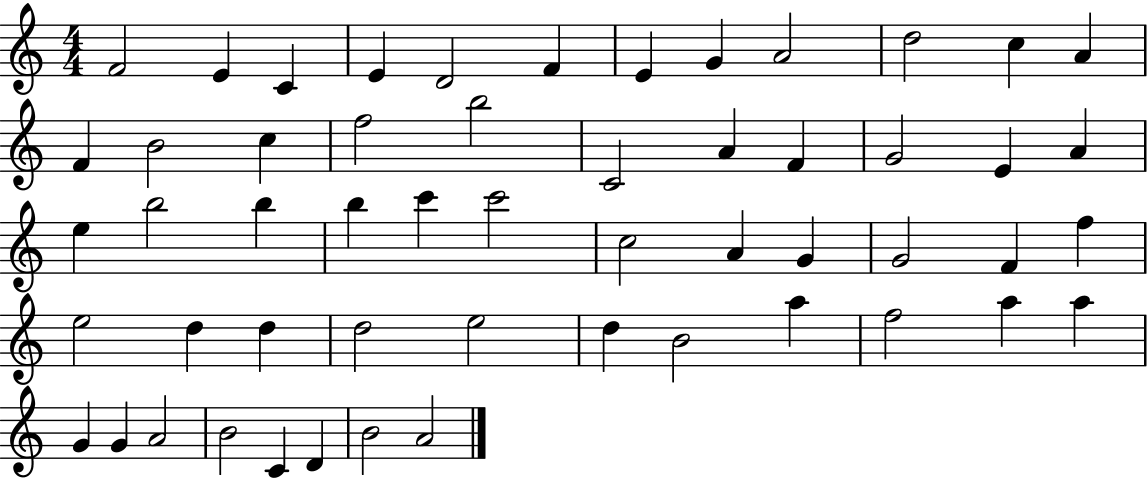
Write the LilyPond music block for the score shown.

{
  \clef treble
  \numericTimeSignature
  \time 4/4
  \key c \major
  f'2 e'4 c'4 | e'4 d'2 f'4 | e'4 g'4 a'2 | d''2 c''4 a'4 | \break f'4 b'2 c''4 | f''2 b''2 | c'2 a'4 f'4 | g'2 e'4 a'4 | \break e''4 b''2 b''4 | b''4 c'''4 c'''2 | c''2 a'4 g'4 | g'2 f'4 f''4 | \break e''2 d''4 d''4 | d''2 e''2 | d''4 b'2 a''4 | f''2 a''4 a''4 | \break g'4 g'4 a'2 | b'2 c'4 d'4 | b'2 a'2 | \bar "|."
}